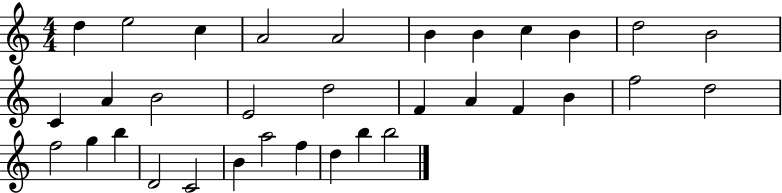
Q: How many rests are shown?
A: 0